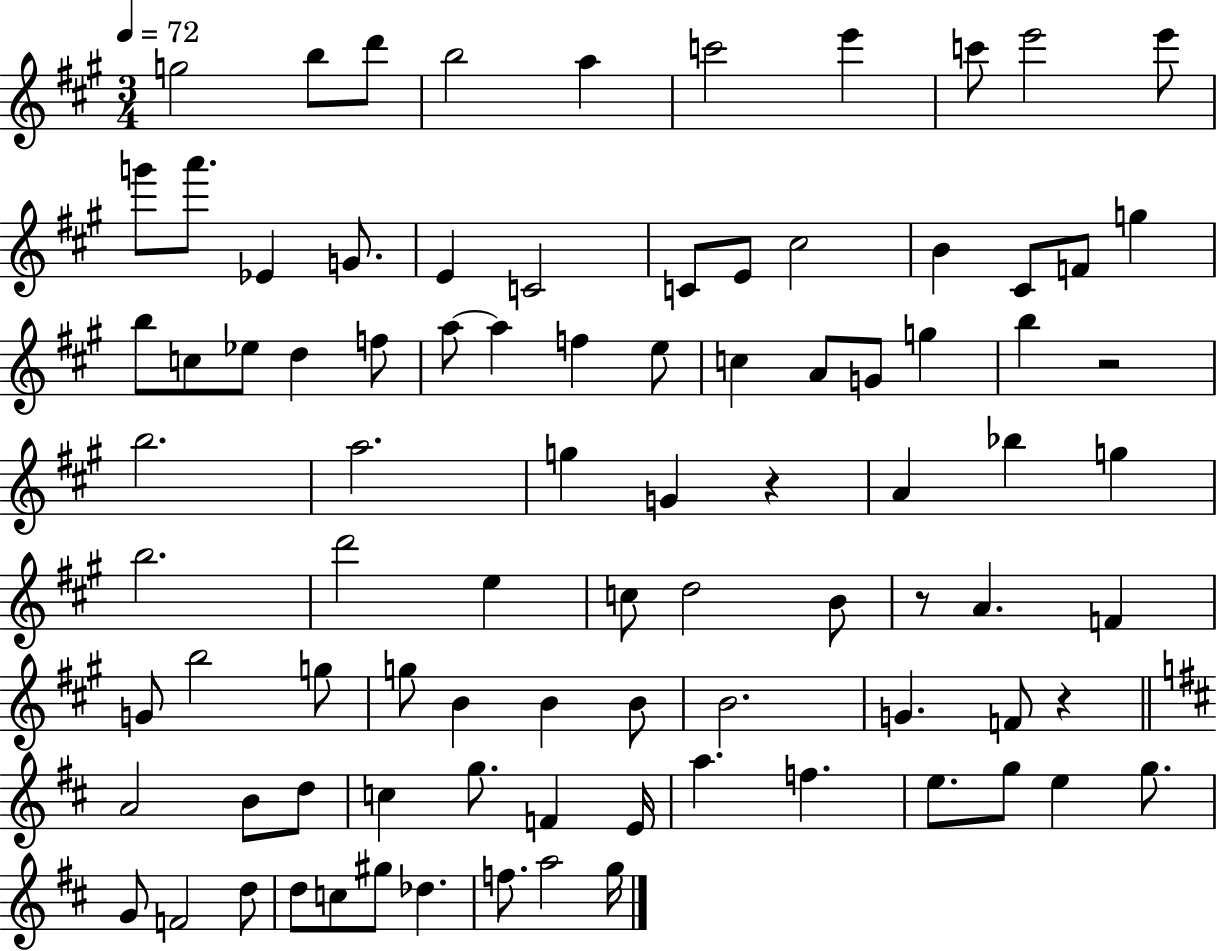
X:1
T:
M:3/4
L:1/8
Q:1/4=72
K:A
=g4 b d' | b4 a2 | =c'4 e'2 | =c' e'4 e' |
=g' a'3/2 _E2 =G3/2 | E2 =C4 | =C E ^c4 | B2 C =F =g2 |
b =c _e d2 =f | a- a2 =f2 e | =c2 A =G =g2 | b2 z4 |
b6 | a6 | =g2 =G2 z2 | A2 _b2 =g2 |
b6 | d'4 e2 | =c d4 B | z A3 =F2 |
=G b4 =g | =g B2 B2 B | B6 | =G3 =F z2 ||
K:Bm
A4 B d | =c2 g3/2 =F2 E/2 | a3 =f3 | e3/2 g e2 g3/2 |
G =F4 d | d =c ^g _d3 | =f3/2 a4 g/2 |]